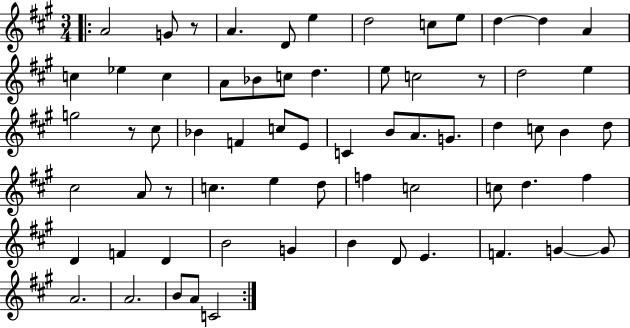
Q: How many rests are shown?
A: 4